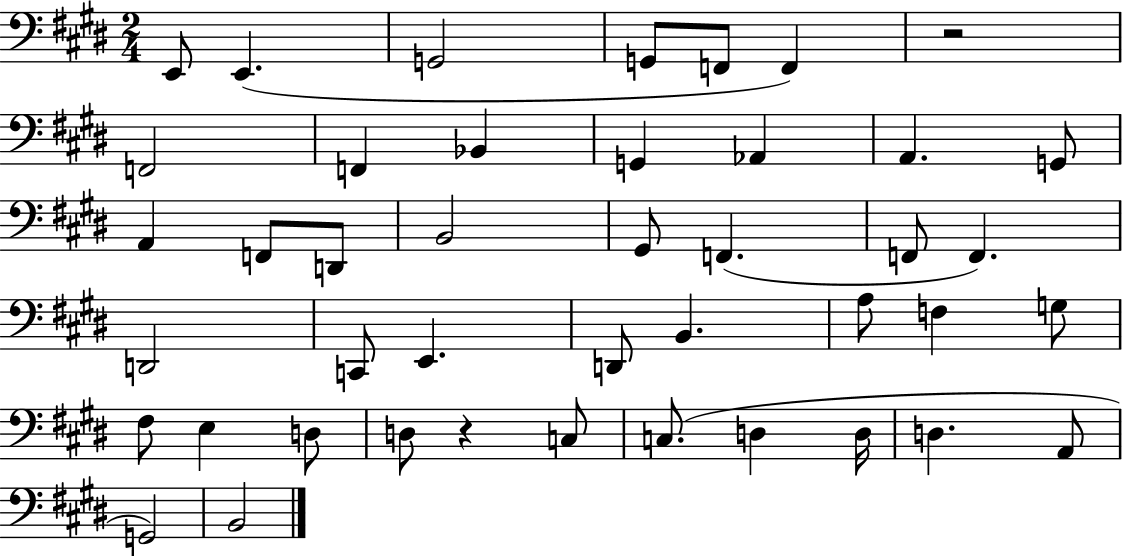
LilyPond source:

{
  \clef bass
  \numericTimeSignature
  \time 2/4
  \key e \major
  e,8 e,4.( | g,2 | g,8 f,8 f,4) | r2 | \break f,2 | f,4 bes,4 | g,4 aes,4 | a,4. g,8 | \break a,4 f,8 d,8 | b,2 | gis,8 f,4.( | f,8 f,4.) | \break d,2 | c,8 e,4. | d,8 b,4. | a8 f4 g8 | \break fis8 e4 d8 | d8 r4 c8 | c8.( d4 d16 | d4. a,8 | \break g,2) | b,2 | \bar "|."
}